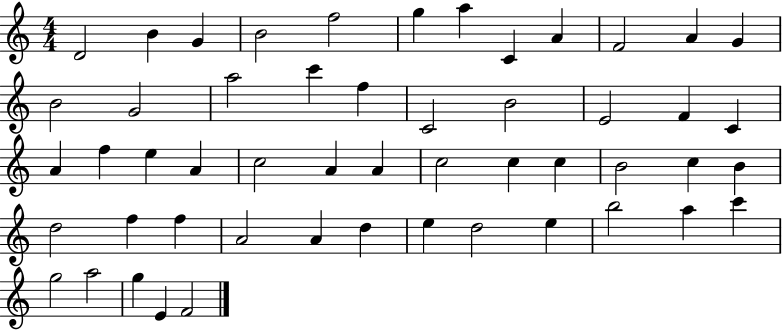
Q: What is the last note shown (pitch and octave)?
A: F4